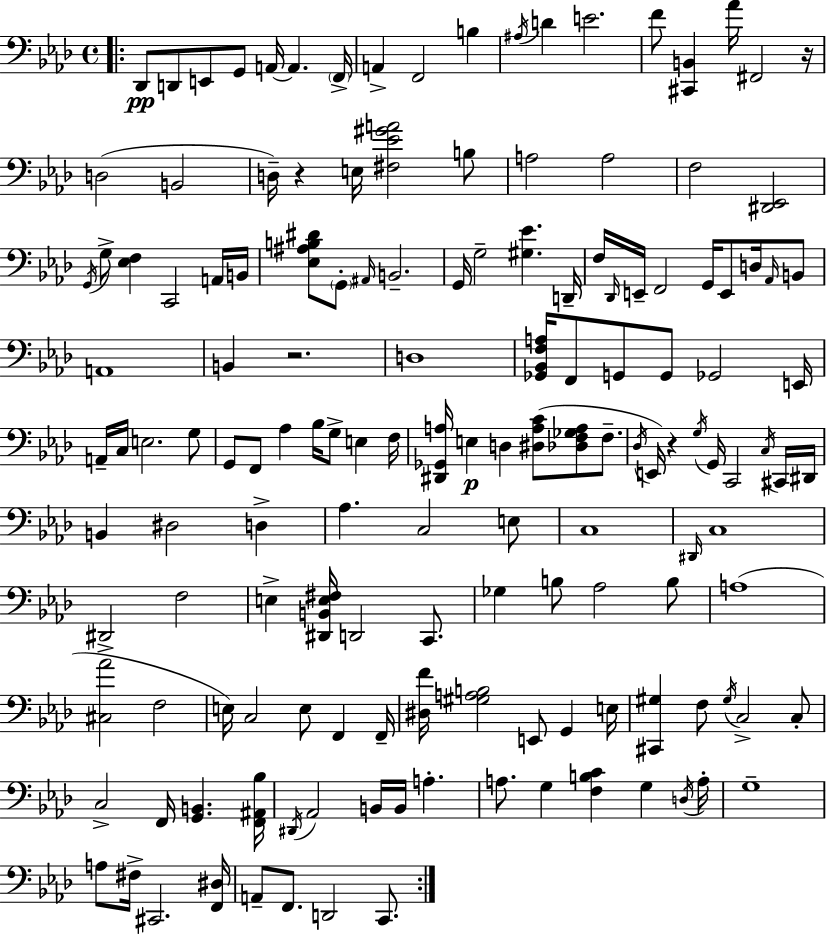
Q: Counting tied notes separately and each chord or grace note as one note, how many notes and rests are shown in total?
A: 149